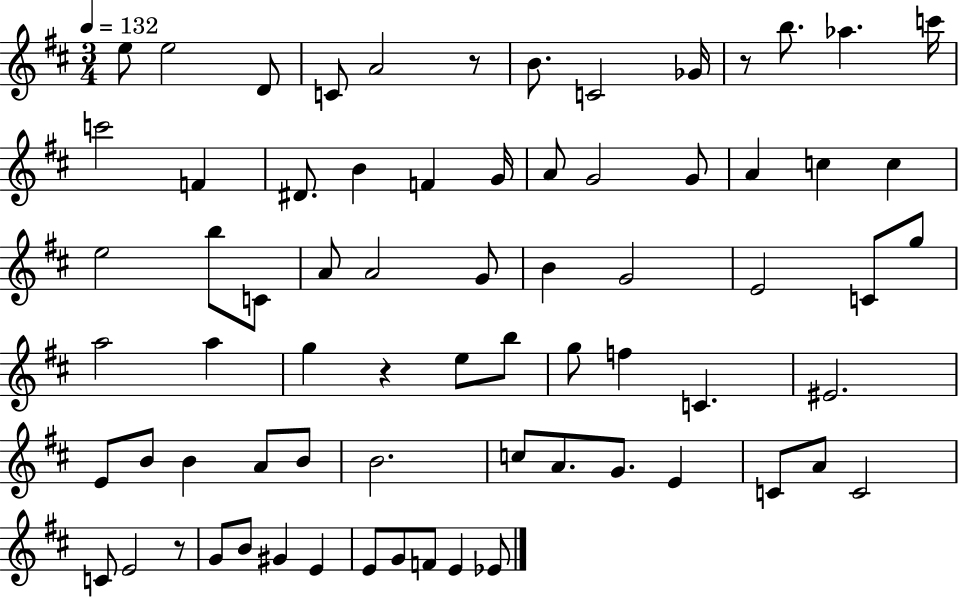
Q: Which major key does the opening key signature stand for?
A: D major